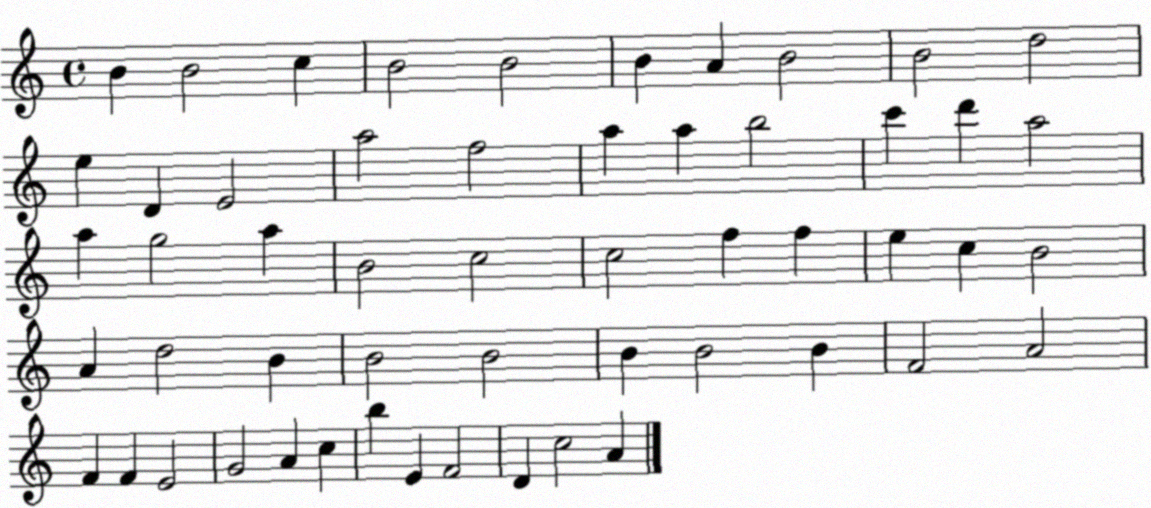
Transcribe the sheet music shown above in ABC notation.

X:1
T:
M:C
L:1/8
K:C
B2 B4 c2 | B4 B4 | B2 A2 B4 | B4 d4 |
e2 D2 E4 | a4 f4 | a2 a2 b4 | c'2 d'2 a4 |
a2 g4 a2 | B4 c4 | c4 f2 f2 | e2 c2 B4 |
A2 d4 B2 | B4 B4 | B2 B4 B2 | F4 A4 |
F2 F2 E4 | G4 A2 c2 | b2 E2 F4 | D2 c4 A2 |]